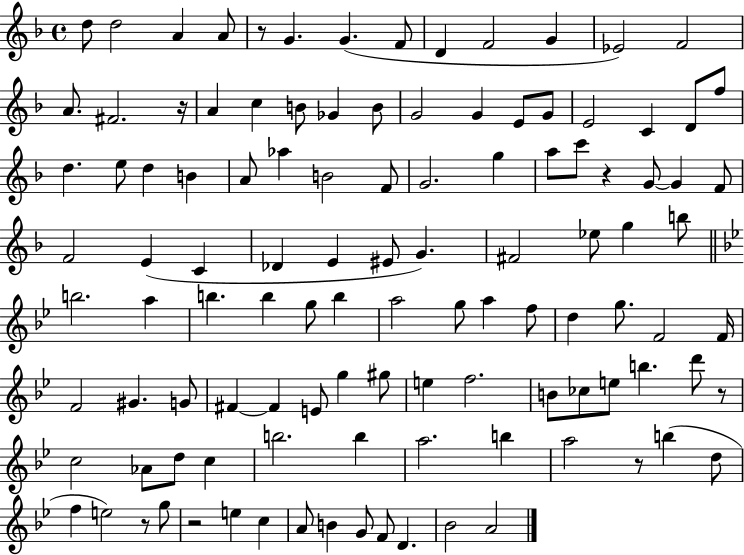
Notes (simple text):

D5/e D5/h A4/q A4/e R/e G4/q. G4/q. F4/e D4/q F4/h G4/q Eb4/h F4/h A4/e. F#4/h. R/s A4/q C5/q B4/e Gb4/q B4/e G4/h G4/q E4/e G4/e E4/h C4/q D4/e F5/e D5/q. E5/e D5/q B4/q A4/e Ab5/q B4/h F4/e G4/h. G5/q A5/e C6/e R/q G4/e G4/q F4/e F4/h E4/q C4/q Db4/q E4/q E#4/e G4/q. F#4/h Eb5/e G5/q B5/e B5/h. A5/q B5/q. B5/q G5/e B5/q A5/h G5/e A5/q F5/e D5/q G5/e. F4/h F4/s F4/h G#4/q. G4/e F#4/q F#4/q E4/e G5/q G#5/e E5/q F5/h. B4/e Cb5/e E5/e B5/q. D6/e R/e C5/h Ab4/e D5/e C5/q B5/h. B5/q A5/h. B5/q A5/h R/e B5/q D5/e F5/q E5/h R/e G5/e R/h E5/q C5/q A4/e B4/q G4/e F4/e D4/q. Bb4/h A4/h